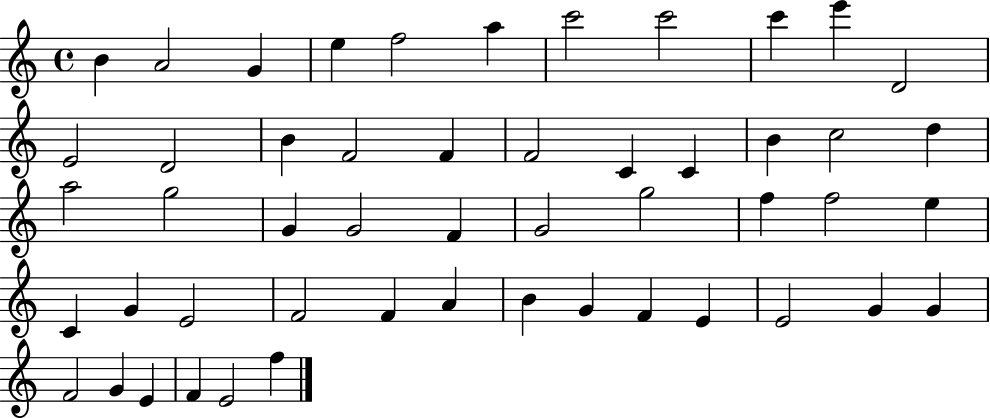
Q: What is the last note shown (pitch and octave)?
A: F5